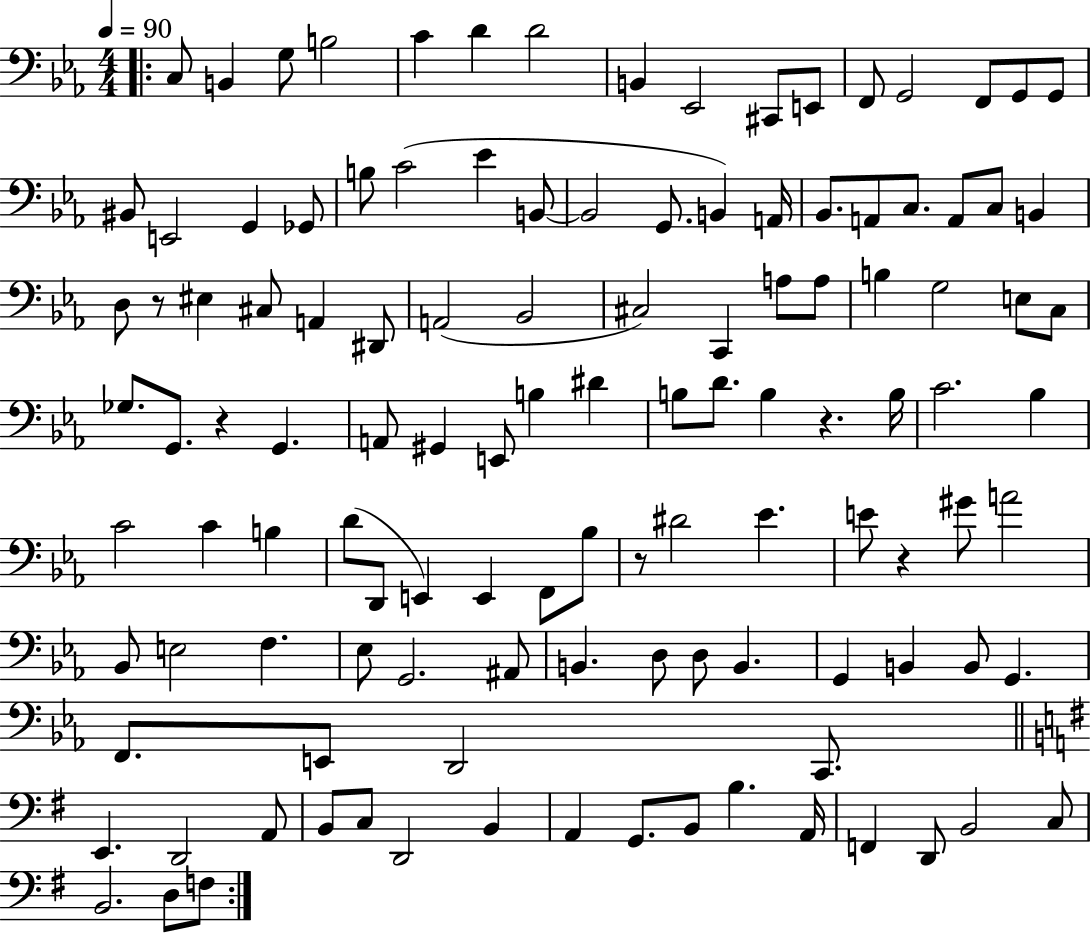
C3/e B2/q G3/e B3/h C4/q D4/q D4/h B2/q Eb2/h C#2/e E2/e F2/e G2/h F2/e G2/e G2/e B#2/e E2/h G2/q Gb2/e B3/e C4/h Eb4/q B2/e B2/h G2/e. B2/q A2/s Bb2/e. A2/e C3/e. A2/e C3/e B2/q D3/e R/e E#3/q C#3/e A2/q D#2/e A2/h Bb2/h C#3/h C2/q A3/e A3/e B3/q G3/h E3/e C3/e Gb3/e. G2/e. R/q G2/q. A2/e G#2/q E2/e B3/q D#4/q B3/e D4/e. B3/q R/q. B3/s C4/h. Bb3/q C4/h C4/q B3/q D4/e D2/e E2/q E2/q F2/e Bb3/e R/e D#4/h Eb4/q. E4/e R/q G#4/e A4/h Bb2/e E3/h F3/q. Eb3/e G2/h. A#2/e B2/q. D3/e D3/e B2/q. G2/q B2/q B2/e G2/q. F2/e. E2/e D2/h C2/e. E2/q. D2/h A2/e B2/e C3/e D2/h B2/q A2/q G2/e. B2/e B3/q. A2/s F2/q D2/e B2/h C3/e B2/h. D3/e F3/e